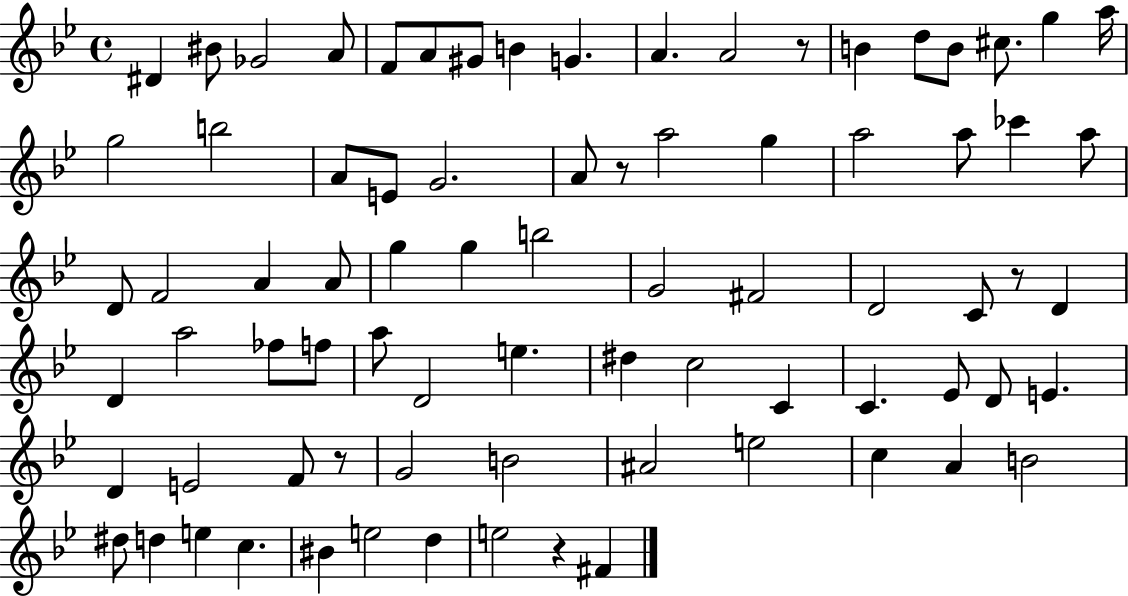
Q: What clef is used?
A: treble